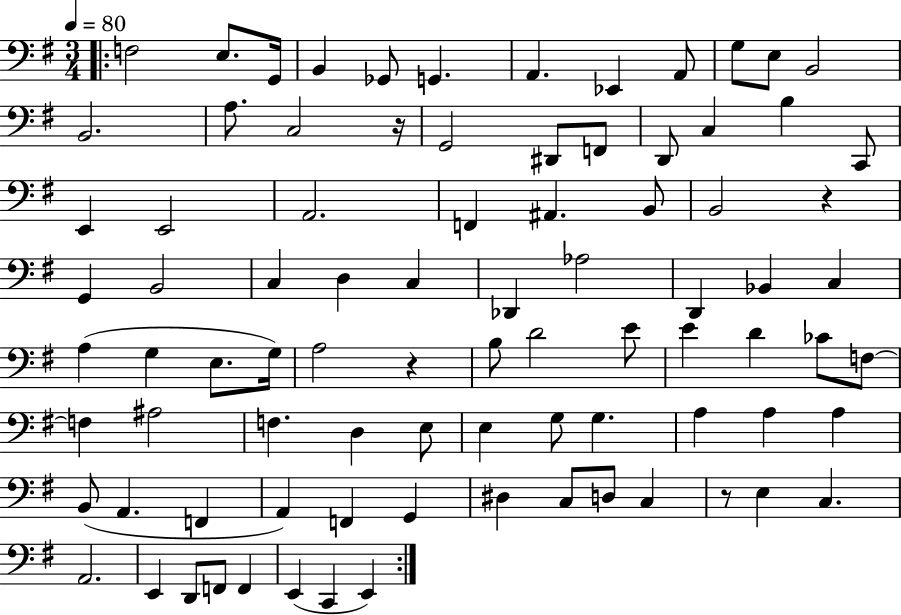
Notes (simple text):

F3/h E3/e. G2/s B2/q Gb2/e G2/q. A2/q. Eb2/q A2/e G3/e E3/e B2/h B2/h. A3/e. C3/h R/s G2/h D#2/e F2/e D2/e C3/q B3/q C2/e E2/q E2/h A2/h. F2/q A#2/q. B2/e B2/h R/q G2/q B2/h C3/q D3/q C3/q Db2/q Ab3/h D2/q Bb2/q C3/q A3/q G3/q E3/e. G3/s A3/h R/q B3/e D4/h E4/e E4/q D4/q Cb4/e F3/e F3/q A#3/h F3/q. D3/q E3/e E3/q G3/e G3/q. A3/q A3/q A3/q B2/e A2/q. F2/q A2/q F2/q G2/q D#3/q C3/e D3/e C3/q R/e E3/q C3/q. A2/h. E2/q D2/e F2/e F2/q E2/q C2/q E2/q